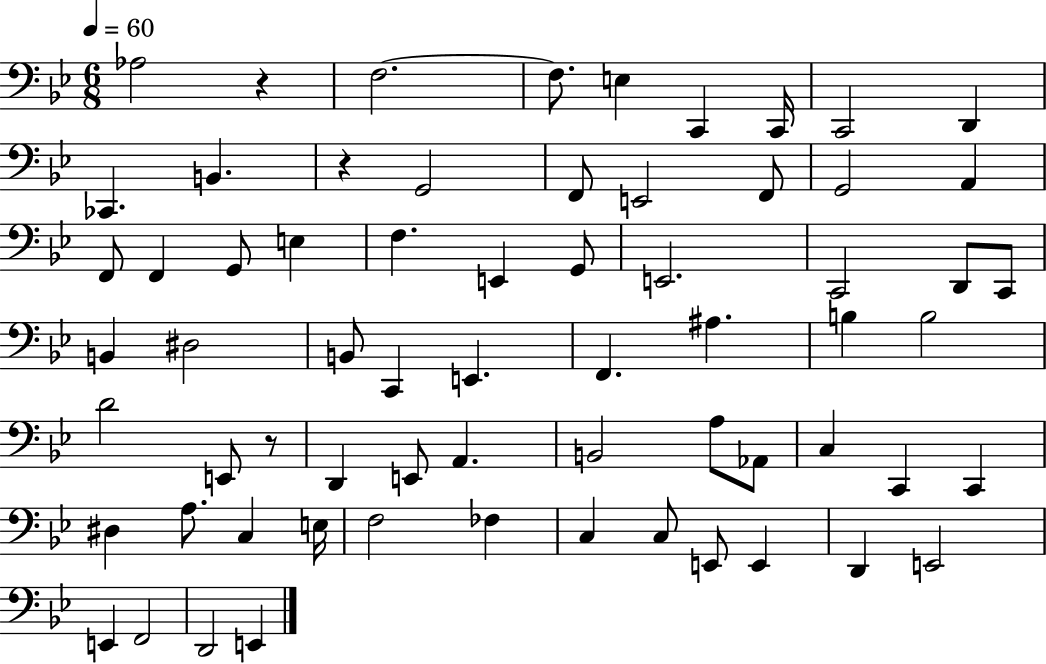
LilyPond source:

{
  \clef bass
  \numericTimeSignature
  \time 6/8
  \key bes \major
  \tempo 4 = 60
  aes2 r4 | f2.~ | f8. e4 c,4 c,16 | c,2 d,4 | \break ces,4. b,4. | r4 g,2 | f,8 e,2 f,8 | g,2 a,4 | \break f,8 f,4 g,8 e4 | f4. e,4 g,8 | e,2. | c,2 d,8 c,8 | \break b,4 dis2 | b,8 c,4 e,4. | f,4. ais4. | b4 b2 | \break d'2 e,8 r8 | d,4 e,8 a,4. | b,2 a8 aes,8 | c4 c,4 c,4 | \break dis4 a8. c4 e16 | f2 fes4 | c4 c8 e,8 e,4 | d,4 e,2 | \break e,4 f,2 | d,2 e,4 | \bar "|."
}